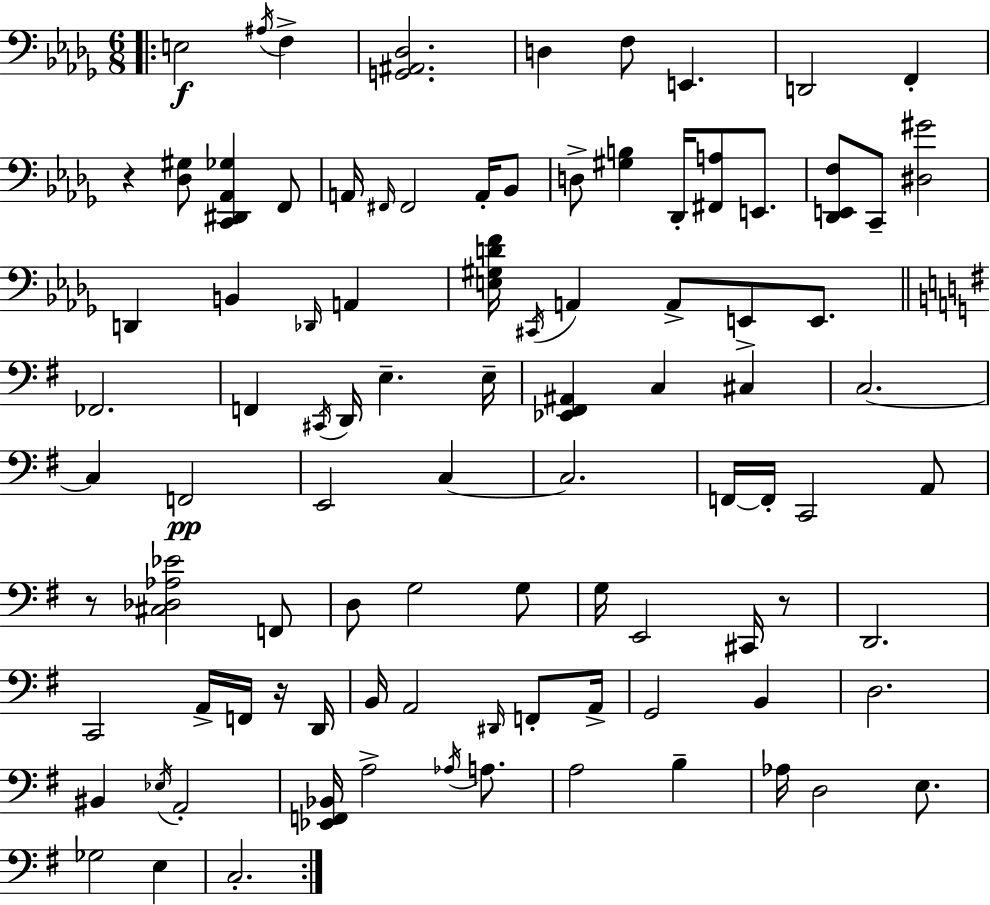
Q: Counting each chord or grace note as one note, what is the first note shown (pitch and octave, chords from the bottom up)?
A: E3